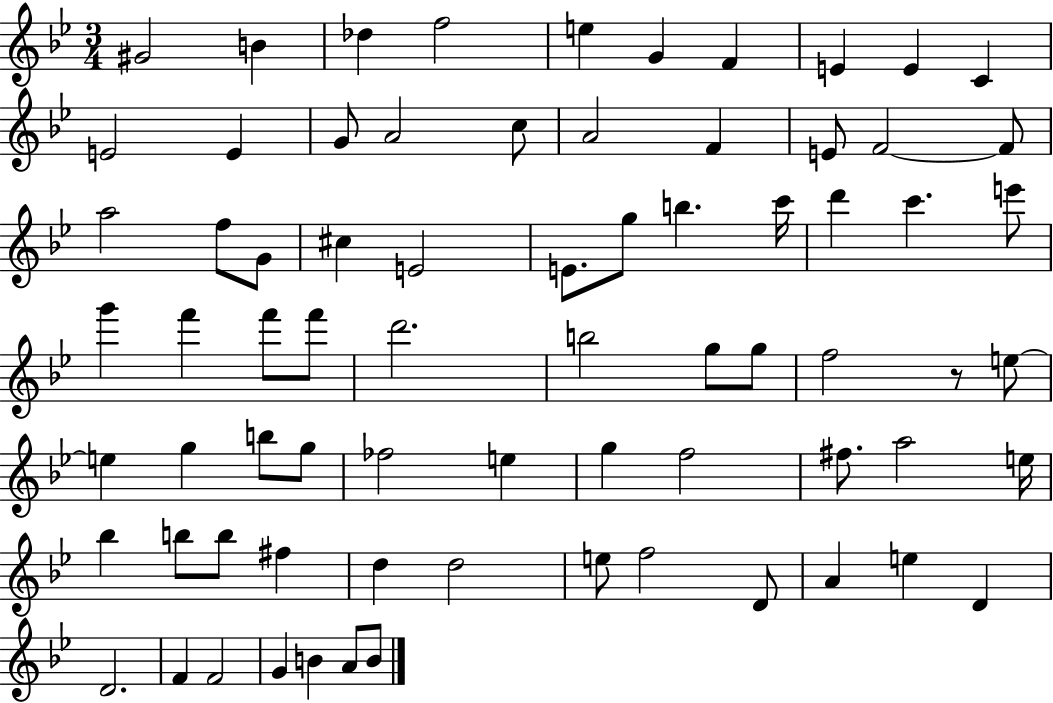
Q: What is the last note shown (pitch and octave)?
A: B4